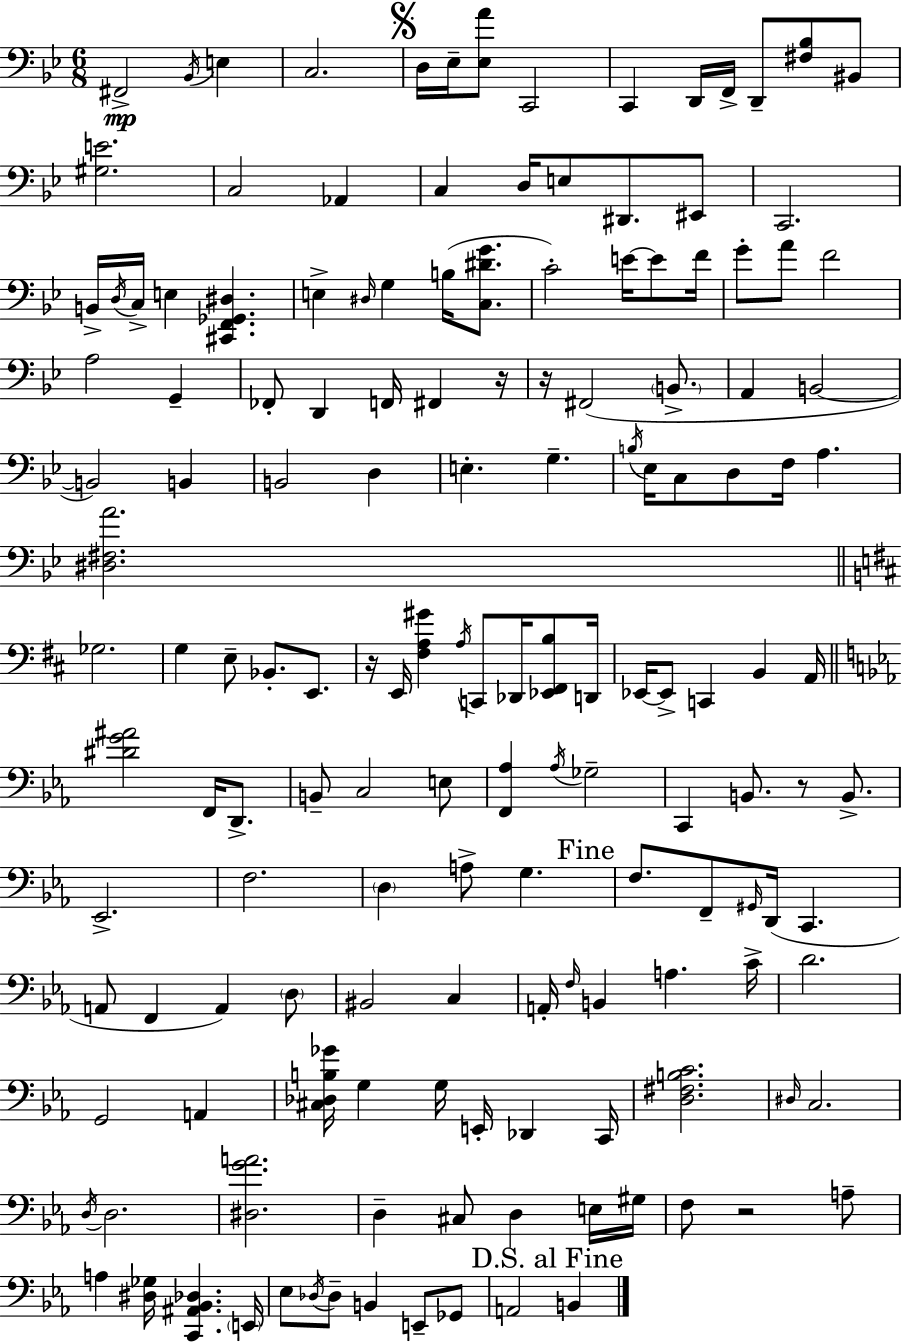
{
  \clef bass
  \numericTimeSignature
  \time 6/8
  \key g \minor
  fis,2->\mp \acciaccatura { bes,16 } e4 | c2. | \mark \markup { \musicglyph "scripts.segno" } d16 ees16-- <ees a'>8 c,2 | c,4 d,16 f,16-> d,8-- <fis bes>8 bis,8 | \break <gis e'>2. | c2 aes,4 | c4 d16 e8 dis,8. eis,8 | c,2. | \break b,16-> \acciaccatura { d16 } c16-> e4 <cis, f, ges, dis>4. | e4-> \grace { dis16 } g4 b16( <c dis' g'>8. | c'2-.) e'16~ e'8 f'16 | g'8-. a'8 f'2 | \break a2 g,4-- | fes,8-. d,4 f,16 fis,4 r16 | r16 fis,2( \parenthesize b,8.-> | a,4 b,2~ | \break b,2) b,4 | b,2 d4 | e4.-. g4.-- | \acciaccatura { b16 } ees16 c8 d8 f16 a4. | \break <dis fis a'>2. | \bar "||" \break \key d \major ges2. | g4 e8-- bes,8.-. e,8. | r16 e,16 <fis a gis'>4 \acciaccatura { a16 } c,8 des,16 <ees, fis, b>8 d,16 | ees,16~ ees,8-> c,4 b,4 a,16 | \break \bar "||" \break \key c \minor <dis' g' ais'>2 f,16 d,8.-> | b,8-- c2 e8 | <f, aes>4 \acciaccatura { aes16 } ges2-- | c,4 b,8. r8 b,8.-> | \break ees,2.-> | f2. | \parenthesize d4 a8-> g4. | \once \override Score.RehearsalMark.break-visibility = #begin-of-line-invisible \once \override Score.RehearsalMark.self-alignment-X = #RIGHT \mark "Fine" f8. f,8-- \grace { gis,16 } d,16( c,4. | \break a,8 f,4 a,4) \parenthesize d8 | bis,2 c4 | a,16-. \grace { f16 } b,4 a4. c'16-> | d'2. | \break g,2 a,4 | <cis des b ges'>16 g4 g16 e,16-. des,4 c,16 | <d fis b c'>2. | \grace { dis16 } c2. | \break \acciaccatura { d16 } d2. | <dis g' a'>2. | d4-- cis8 d4 e16 gis16 | f8 r2 a8-- | \break a4 <dis ges>16 <c, ais, bes, des>4. \parenthesize e,16 | ees8 \acciaccatura { des16 } des8-- b,4 e,8-- ges,8 | a,2 b,4 | \once \override Score.RehearsalMark.break-visibility = #begin-of-line-invisible \once \override Score.RehearsalMark.self-alignment-X = #RIGHT \mark "D.S. al Fine" \bar "|."
}